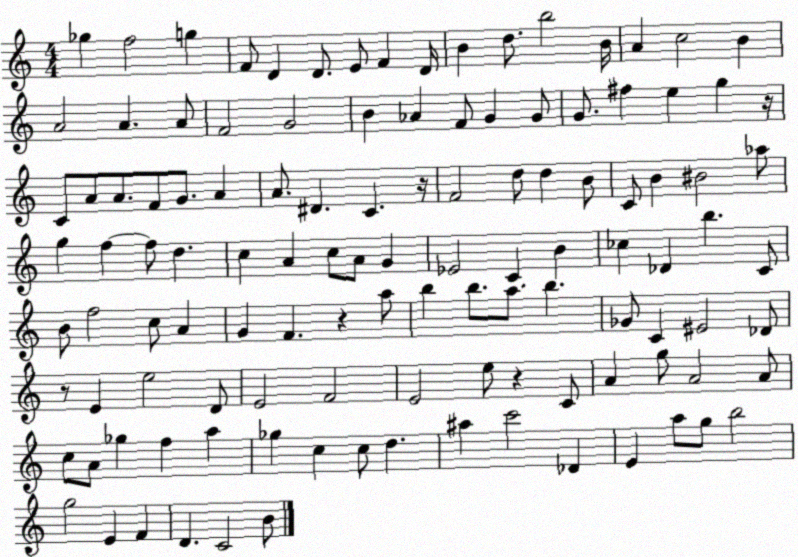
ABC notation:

X:1
T:
M:4/4
L:1/8
K:C
_g2 f4 =g2 | F D2 D3/2 E F2 D/2 | B2 d3/2 b4 B/2 | A2 c4 B2 |
A4 A3 A | F4 G4 | B2 _A2 F G2 G | G3/2 ^f2 e2 g2 z/2 |
C A A3/2 F G3/2 A2 | A3/2 ^D3 C3 z/2 | F4 d d2 B | C B2 ^B4 _a |
g2 f2- f d3 | c2 A2 c A G2 | _E4 C2 B2 | _c2 _D2 b3 =C |
B f4 c A2 | G2 F3 z2 a | b2 b3/2 a3/2 b3 | _G C2 ^E4 _D |
z E2 e4 D | E4 F4 | E4 e z2 C | A2 g A4 A |
c A _g2 f2 a2 | _g2 c2 c d3 | ^a2 c'4 _D2 | E2 a g b4 |
g4 E2 F2 | D3 C4 B |]